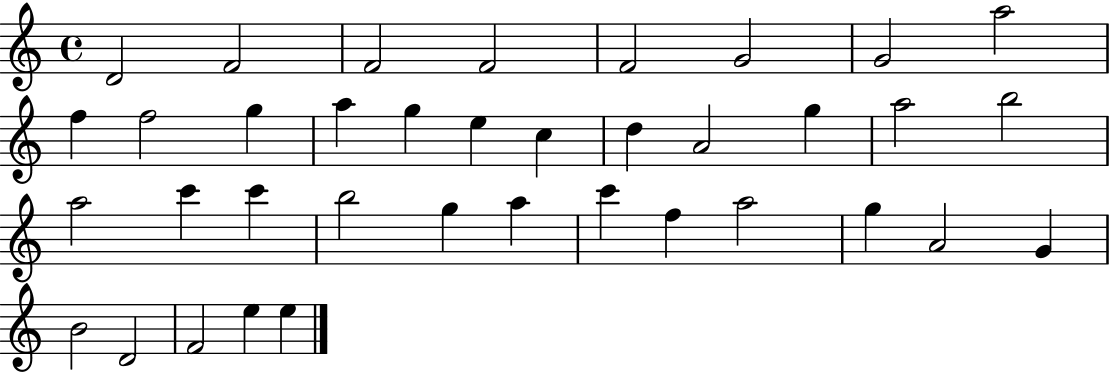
D4/h F4/h F4/h F4/h F4/h G4/h G4/h A5/h F5/q F5/h G5/q A5/q G5/q E5/q C5/q D5/q A4/h G5/q A5/h B5/h A5/h C6/q C6/q B5/h G5/q A5/q C6/q F5/q A5/h G5/q A4/h G4/q B4/h D4/h F4/h E5/q E5/q